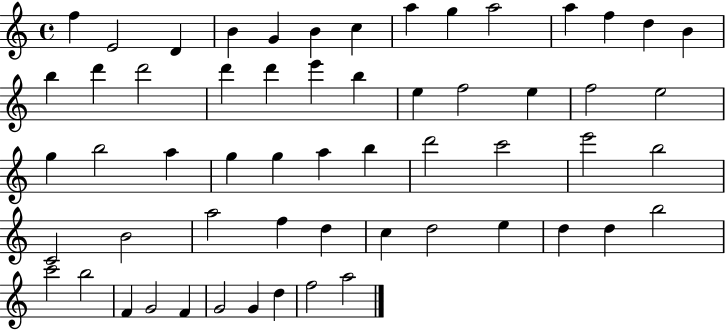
{
  \clef treble
  \time 4/4
  \defaultTimeSignature
  \key c \major
  f''4 e'2 d'4 | b'4 g'4 b'4 c''4 | a''4 g''4 a''2 | a''4 f''4 d''4 b'4 | \break b''4 d'''4 d'''2 | d'''4 d'''4 e'''4 b''4 | e''4 f''2 e''4 | f''2 e''2 | \break g''4 b''2 a''4 | g''4 g''4 a''4 b''4 | d'''2 c'''2 | e'''2 b''2 | \break c'2 b'2 | a''2 f''4 d''4 | c''4 d''2 e''4 | d''4 d''4 b''2 | \break c'''2 b''2 | f'4 g'2 f'4 | g'2 g'4 d''4 | f''2 a''2 | \break \bar "|."
}